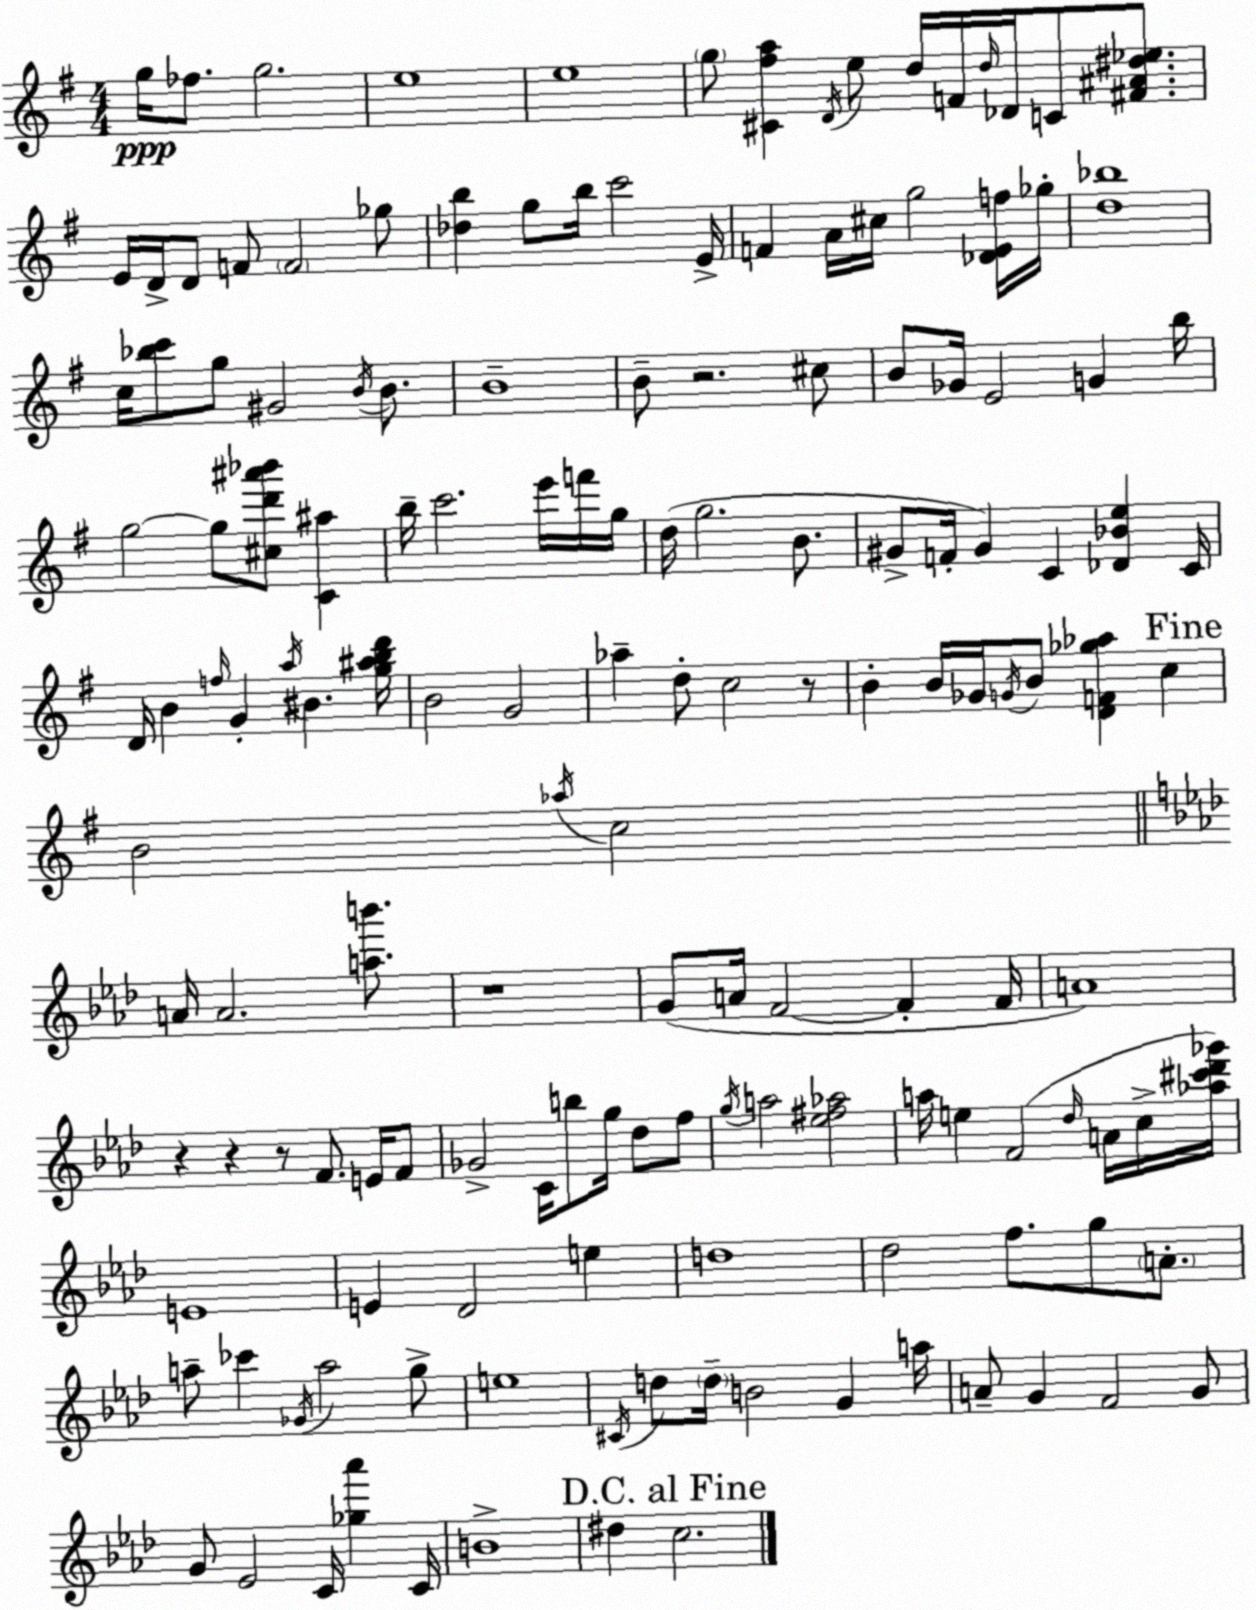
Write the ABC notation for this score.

X:1
T:
M:4/4
L:1/8
K:G
!ppp!g/2 _f3/2 g6 | e8 | e8 | g [^Cfa]2 {/D/2} e d/2 =F/2 {d/2} _D/2 =C [^F^A^d_e]3/2 |
E/2 !accent!D/2 D =F =F4 _g | [_db]2 g b/2 c'4 !accent!E/2 | =F2 A/2 ^c/2 g4 [_DE=f]/2 ._g/2 | [d_b]8 |
c/2 [_bc'] g ^G4 {/=B/2} =B3/2 | !tenuto!B8 | !tenuto!B z6 ^c | B _G/2 E4 =G2 b/2 |
g4- g [^cd'^a'_b'] [=C^a]2 | !tenuto!b/2 c'6 e'/2 =f'/2 g/2 | (d/2 g6 B3/2 | !accent!^G .=F/2 ^G2) C2 [_D_Be]2 C/2 |
D/2 B2 {=f/2} .G2 {/a/2} ^B3 [g^a=bd']/2 | B4 G4 | !tenuto!_a2 .d c4 z | .B2 B/2 _G/2 {/=G/2} B [D=F_g_a]2 c2 "^Fine"|
B4 {/_a/2} c4 ||
K:Ab
=A/2 =A6 [=a=b']3/2 | z8 | (G =A/2 F4- .F2 F/2 | =A8) |
z2 z2 z F3/2 =E/2 F | !accent!_G4 C/2 =b =g/2 d f | {/g/2} =a4 [e^f_a]4 | =a/2 =e2 (F4 {d/2} =A/2 !accent!c/2 [_a^c'd'_g']/2) |
=E8 | =E2 D4 =e2 | =d8 | d4 f3/2 g .=A3/2 |
!tenuto!=a _c'2 {/_G/2} =a4 !accent!=g | =e8 | {/^C/2} =d !tenuto!=d/2 =B4 G2 =a/2 | !tenuto!=A G2 F4 G |
G E4 C/2 [_ga']2 C/2 | !accent!=B8 | ^d2 c6 "^D.C. al Fine"|]